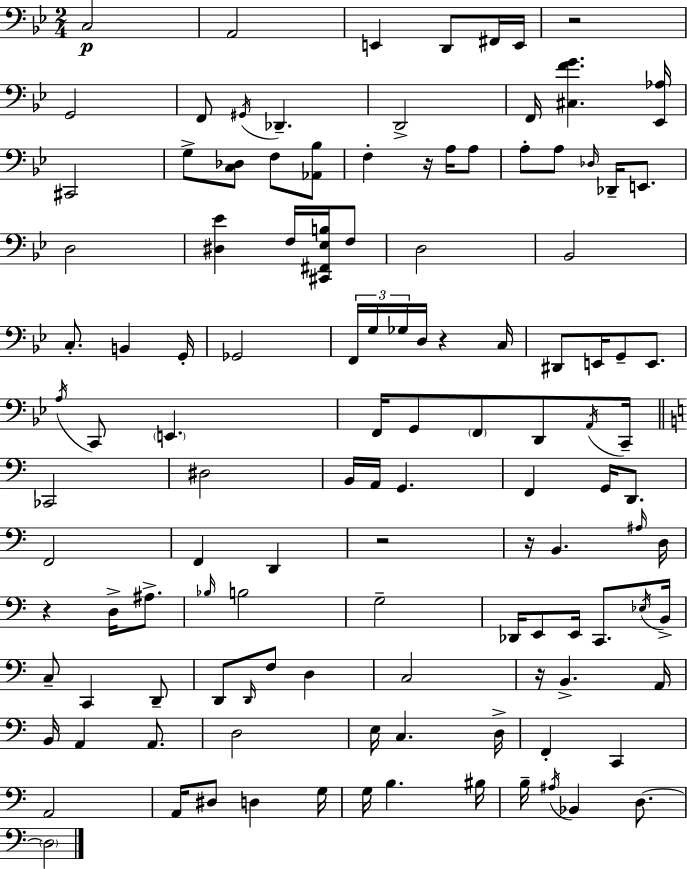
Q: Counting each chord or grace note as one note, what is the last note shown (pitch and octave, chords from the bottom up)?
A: D3